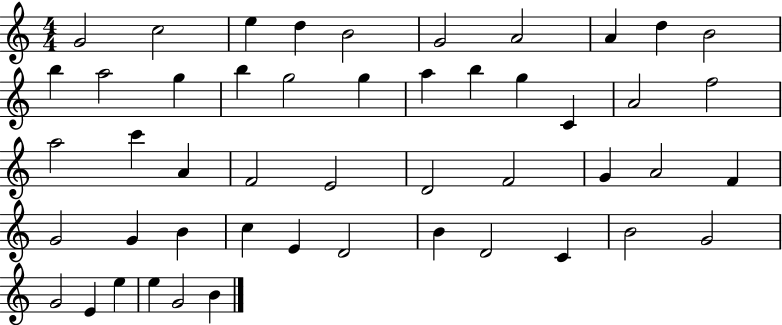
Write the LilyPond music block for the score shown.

{
  \clef treble
  \numericTimeSignature
  \time 4/4
  \key c \major
  g'2 c''2 | e''4 d''4 b'2 | g'2 a'2 | a'4 d''4 b'2 | \break b''4 a''2 g''4 | b''4 g''2 g''4 | a''4 b''4 g''4 c'4 | a'2 f''2 | \break a''2 c'''4 a'4 | f'2 e'2 | d'2 f'2 | g'4 a'2 f'4 | \break g'2 g'4 b'4 | c''4 e'4 d'2 | b'4 d'2 c'4 | b'2 g'2 | \break g'2 e'4 e''4 | e''4 g'2 b'4 | \bar "|."
}